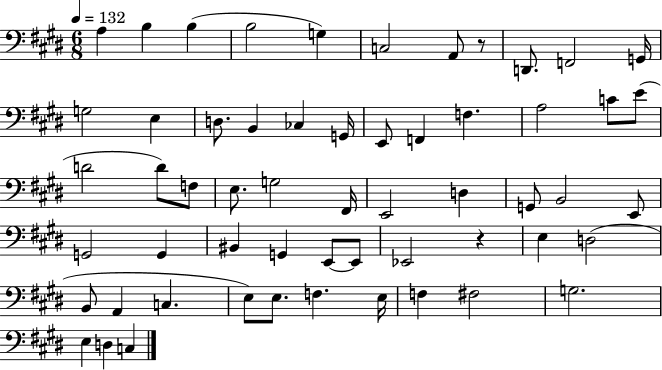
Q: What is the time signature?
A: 6/8